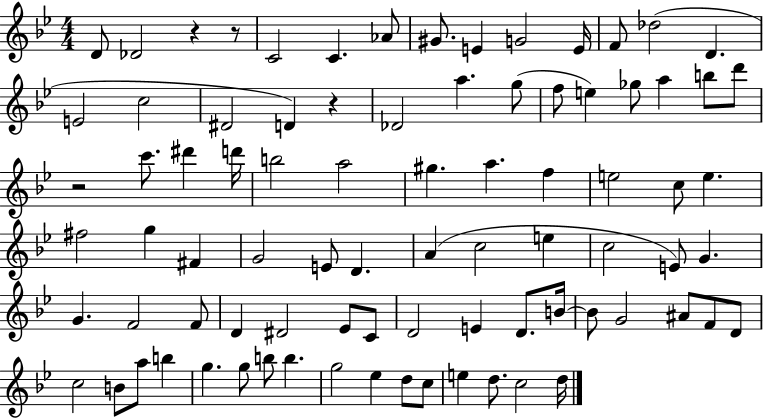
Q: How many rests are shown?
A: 4